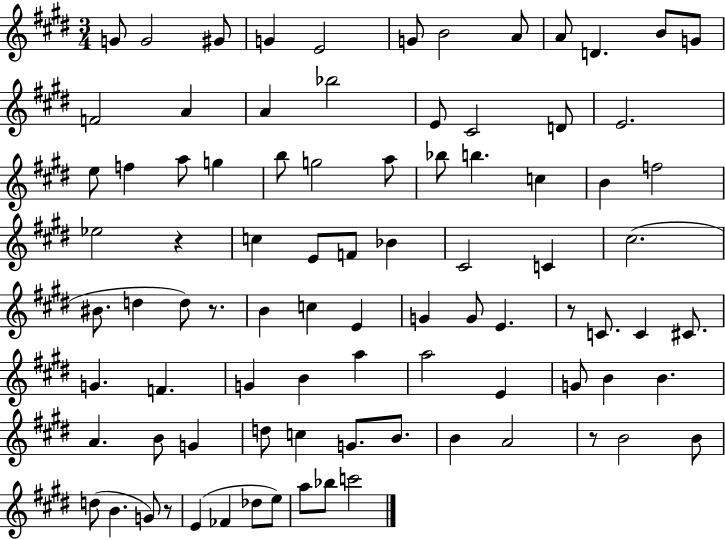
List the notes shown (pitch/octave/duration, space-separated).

G4/e G4/h G#4/e G4/q E4/h G4/e B4/h A4/e A4/e D4/q. B4/e G4/e F4/h A4/q A4/q Bb5/h E4/e C#4/h D4/e E4/h. E5/e F5/q A5/e G5/q B5/e G5/h A5/e Bb5/e B5/q. C5/q B4/q F5/h Eb5/h R/q C5/q E4/e F4/e Bb4/q C#4/h C4/q C#5/h. B#4/e. D5/q D5/e R/e. B4/q C5/q E4/q G4/q G4/e E4/q. R/e C4/e. C4/q C#4/e. G4/q. F4/q. G4/q B4/q A5/q A5/h E4/q G4/e B4/q B4/q. A4/q. B4/e G4/q D5/e C5/q G4/e. B4/e. B4/q A4/h R/e B4/h B4/e D5/e B4/q. G4/e R/e E4/q Fb4/q Db5/e E5/e A5/e Bb5/e C6/h